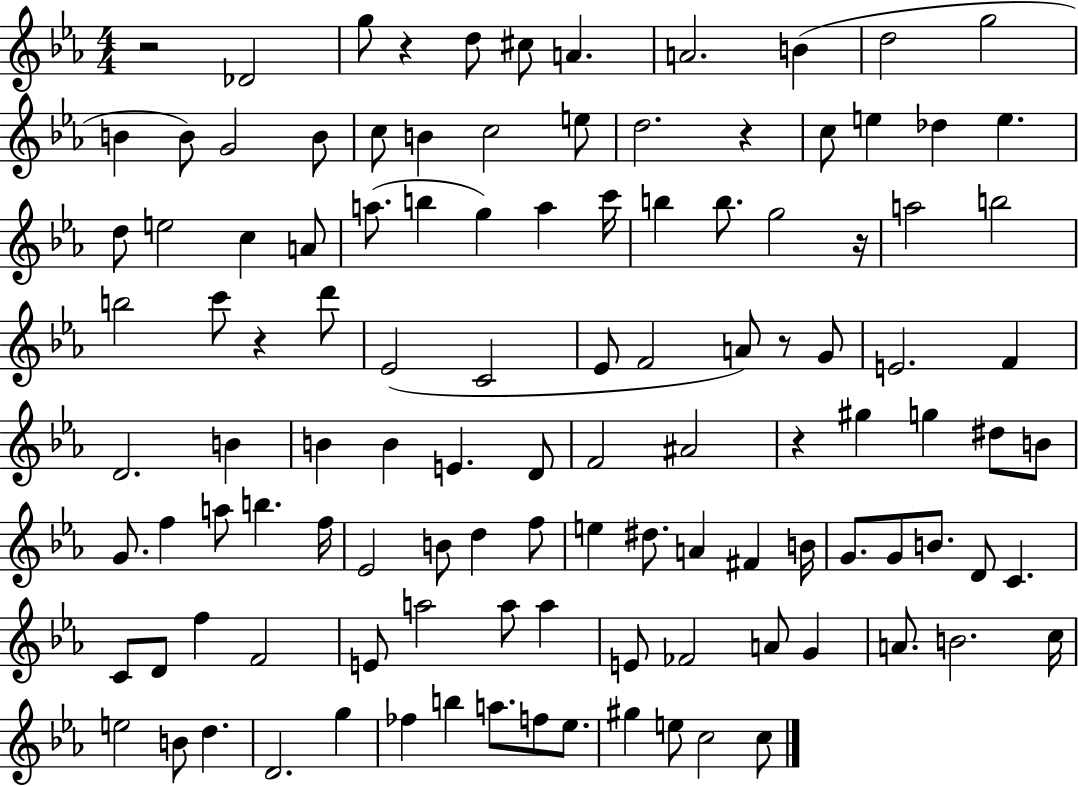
X:1
T:
M:4/4
L:1/8
K:Eb
z4 _D4 | g z2 d ^c =A3 | =A6 (=B2 | d4 g4 |
=B2 =B) G4 =B | c =B2 c4 =e | d6 z2 | c =e2 _d2 =e3 |
d =e4 c2 =A | (=a3/2 =b2 g2) =a2 c'/2 | =b2 =b3/2 g4 z/2 | =a4 =b4 |
=b4 c' z2 d' | (E4 C4 | E F4 =A) z G | =E6 F2 |
D6 =B2 | =B2 =B2 =E3 D | F4 ^A4 | z2 ^g2 =g2 ^d =B |
G3/2 f2 =a =b3 f/2 | E4 =B d2 f | =e2 ^d3/2 =A2 ^F2 =B/2 | G3/2 G =B3/2 D C3 |
C D f2 F4 | =E =a4 =a =a2 | =E _F4 =A G2 | =A3/2 =B6 c/2 |
=e4 =B d3 | D6 g2 | _f2 =b2 =a3/2 =f e3/2 | ^g2 =e c4 c |]